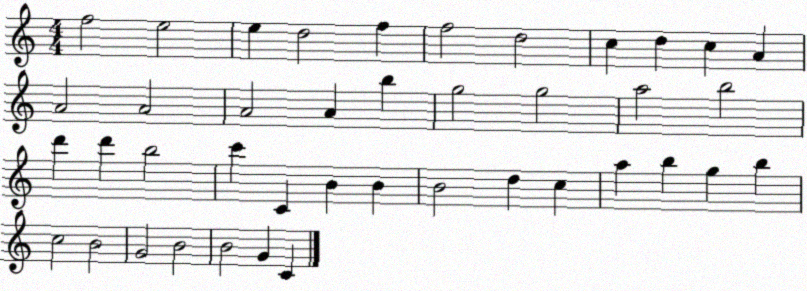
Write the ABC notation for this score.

X:1
T:
M:4/4
L:1/8
K:C
f4 e4 | e2 d4 f2 | f4 d4 | c2 d2 c2 A2 |
A4 A4 | A4 A2 b2 | g4 g4 | a4 b4 |
d'2 d'2 b4 | c'2 C2 B2 B2 | B4 d2 c2 | a2 b2 g2 b2 |
c4 B4 | G4 B4 | B4 G2 C2 |]